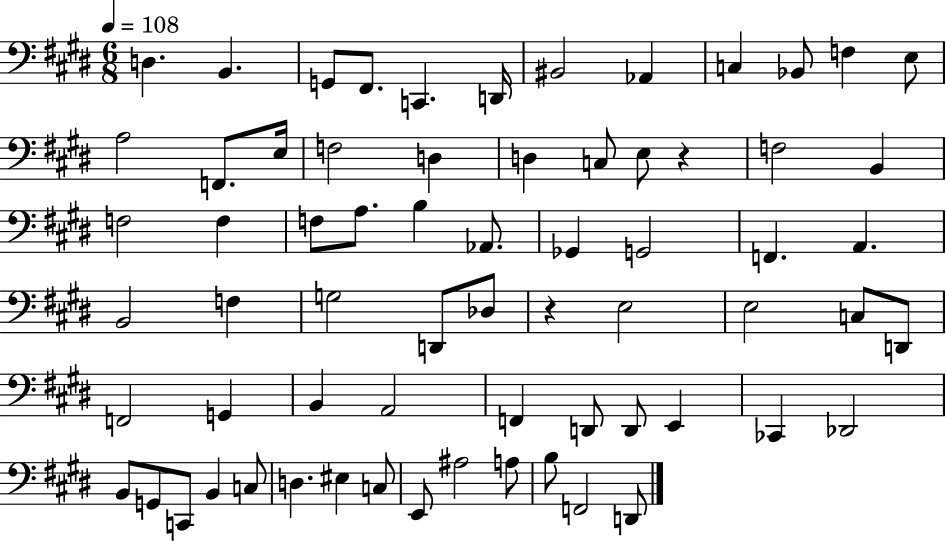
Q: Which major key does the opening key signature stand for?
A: E major